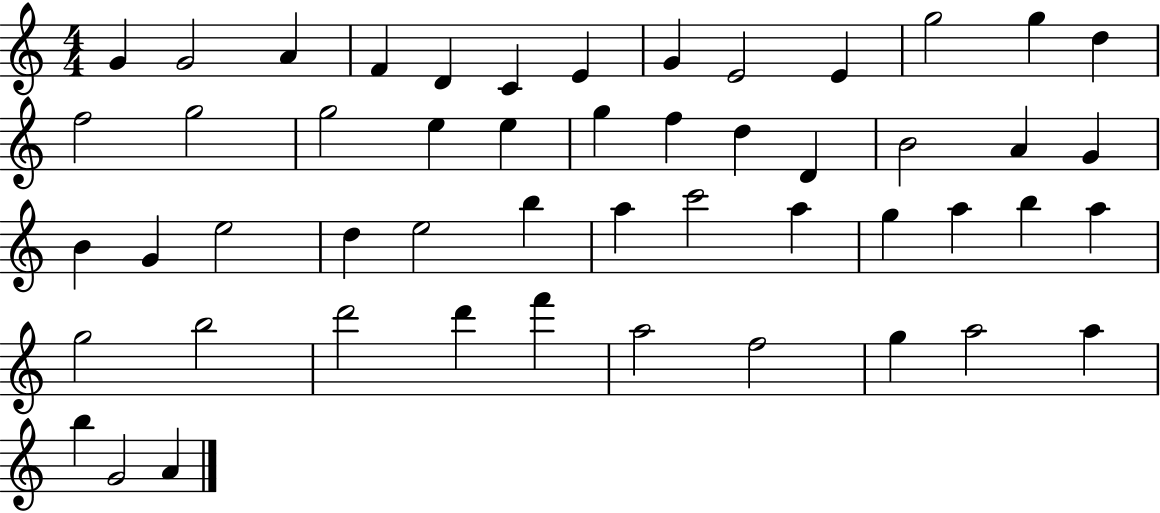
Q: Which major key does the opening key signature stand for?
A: C major